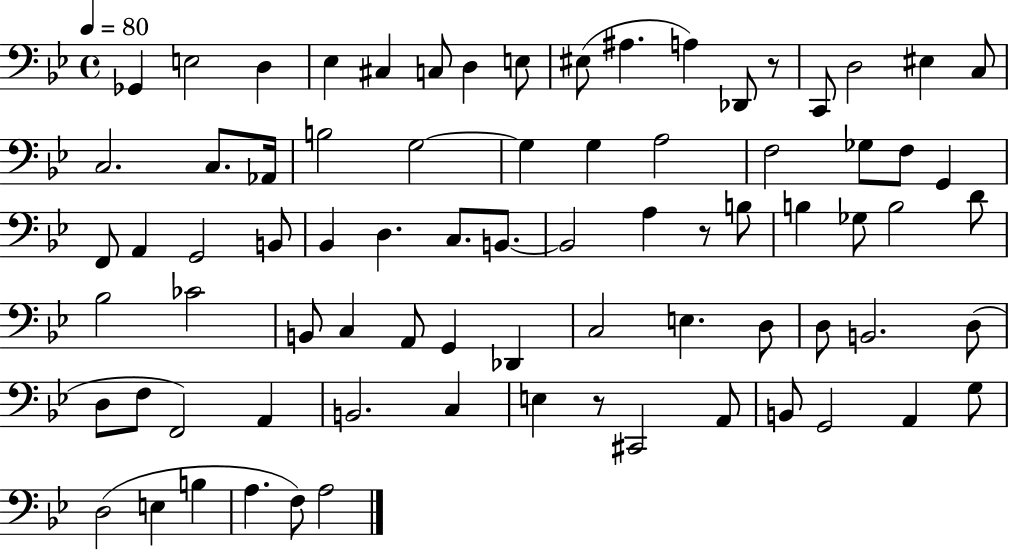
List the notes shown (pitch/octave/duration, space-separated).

Gb2/q E3/h D3/q Eb3/q C#3/q C3/e D3/q E3/e E#3/e A#3/q. A3/q Db2/e R/e C2/e D3/h E#3/q C3/e C3/h. C3/e. Ab2/s B3/h G3/h G3/q G3/q A3/h F3/h Gb3/e F3/e G2/q F2/e A2/q G2/h B2/e Bb2/q D3/q. C3/e. B2/e. B2/h A3/q R/e B3/e B3/q Gb3/e B3/h D4/e Bb3/h Cb4/h B2/e C3/q A2/e G2/q Db2/q C3/h E3/q. D3/e D3/e B2/h. D3/e D3/e F3/e F2/h A2/q B2/h. C3/q E3/q R/e C#2/h A2/e B2/e G2/h A2/q G3/e D3/h E3/q B3/q A3/q. F3/e A3/h